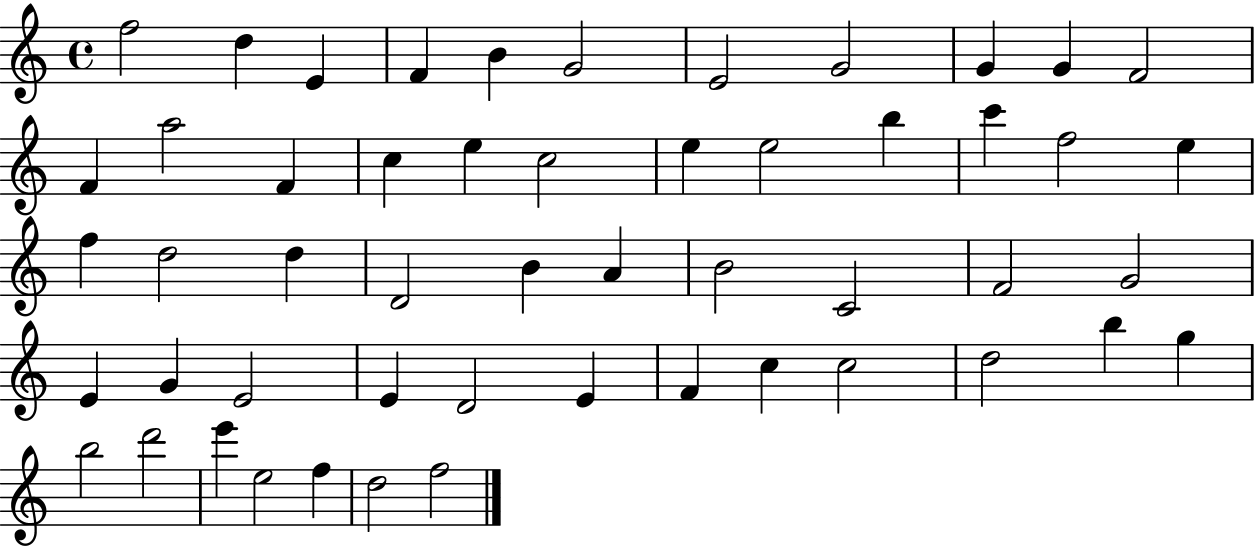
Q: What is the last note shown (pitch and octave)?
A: F5